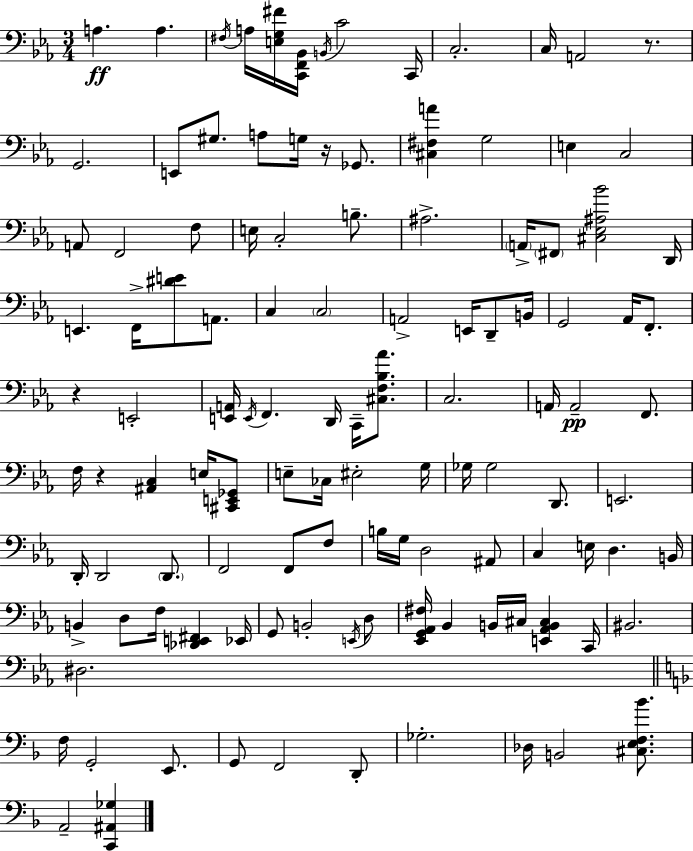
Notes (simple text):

A3/q. A3/q. {F#3/s} A3/s [E3,G3,F#4]/s [C2,F2,Bb2]/s {B2/s} C4/h C2/s C3/h. C3/s A2/h R/e. G2/h. E2/e G#3/e. A3/e G3/s R/s Gb2/e. [C#3,F#3,A4]/q G3/h E3/q C3/h A2/e F2/h F3/e E3/s C3/h B3/e. A#3/h. A2/s F#2/e [C#3,Eb3,A#3,Bb4]/h D2/s E2/q. F2/s [D#4,E4]/e A2/e. C3/q C3/h A2/h E2/s D2/e B2/s G2/h Ab2/s F2/e. R/q E2/h [E2,A2]/s {E2/s} F2/q. D2/s C2/s [C#3,F3,Bb3,Ab4]/e. C3/h. A2/s A2/h F2/e. F3/s R/q [A#2,C3]/q E3/s [C#2,E2,Gb2]/e E3/e Cb3/s E#3/h G3/s Gb3/s Gb3/h D2/e. E2/h. D2/s D2/h D2/e. F2/h F2/e F3/e B3/s G3/s D3/h A#2/e C3/q E3/s D3/q. B2/s B2/q D3/e F3/s [Db2,E2,F#2]/q Eb2/s G2/e B2/h {E2/s} D3/e [Eb2,G2,Ab2,F#3]/s Bb2/q B2/s C#3/s [E2,Ab2,B2,C#3]/q C2/s B#2/h. D#3/h. F3/s G2/h E2/e. G2/e F2/h D2/e Gb3/h. Db3/s B2/h [C#3,E3,F3,Bb4]/e. A2/h [C2,A#2,Gb3]/q